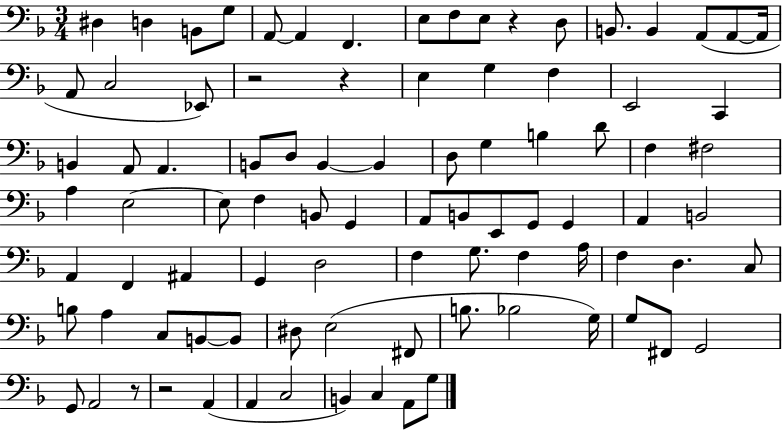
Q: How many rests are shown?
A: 5